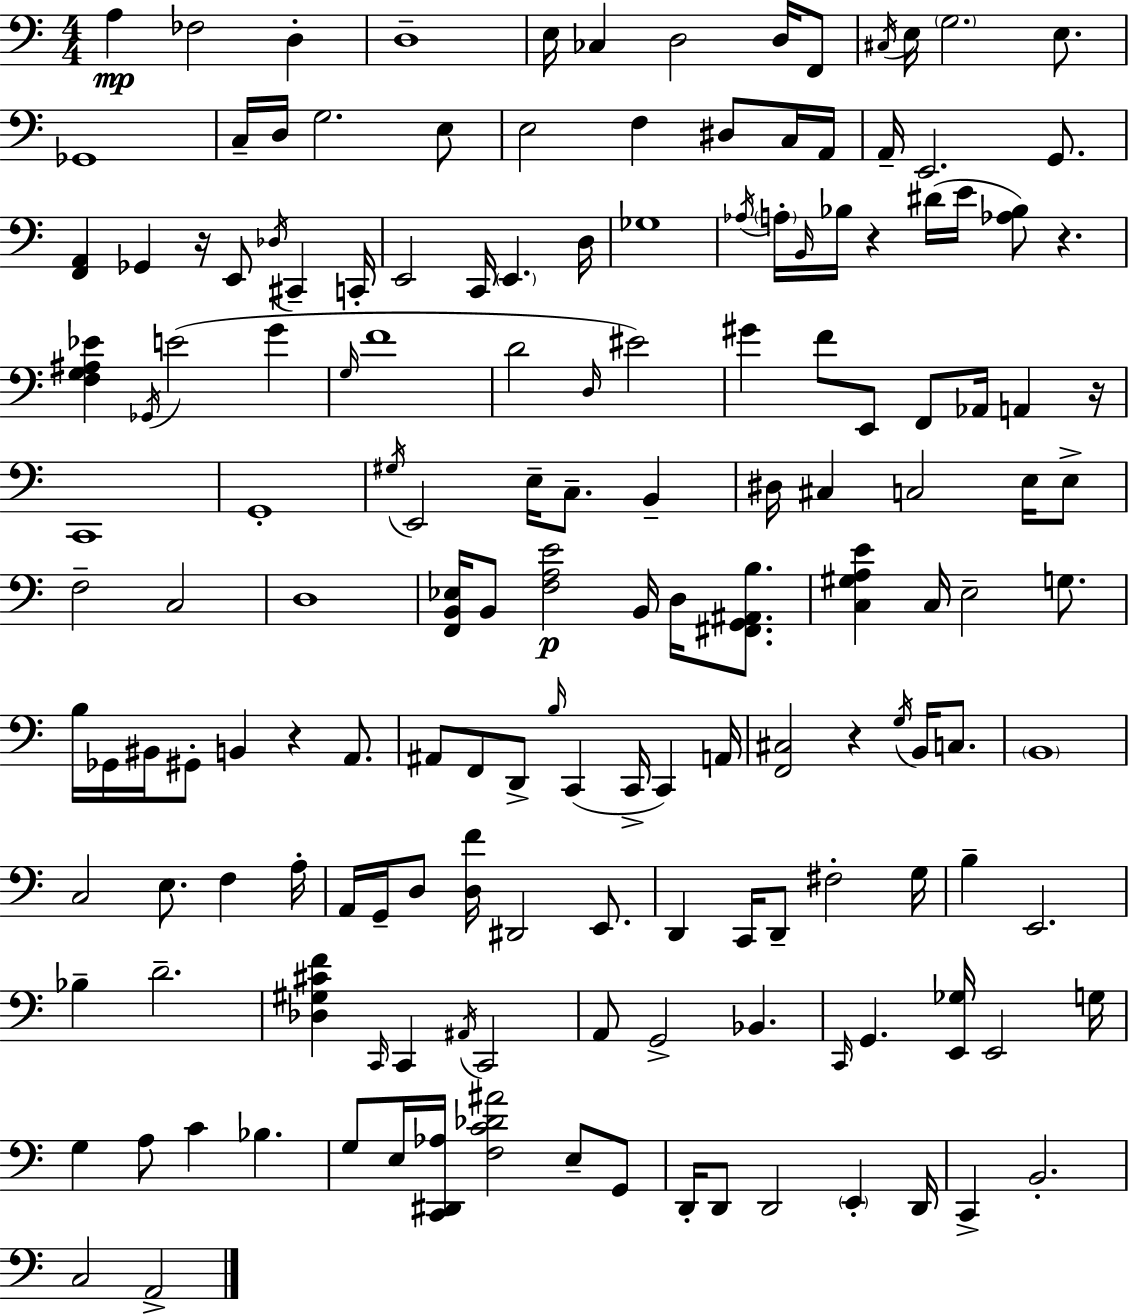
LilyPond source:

{
  \clef bass
  \numericTimeSignature
  \time 4/4
  \key a \minor
  a4\mp fes2 d4-. | d1-- | e16 ces4 d2 d16 f,8 | \acciaccatura { cis16 } e16 \parenthesize g2. e8. | \break ges,1 | c16-- d16 g2. e8 | e2 f4 dis8 c16 a,16 | a,16-- e,2. g,8. | \break <f, a,>4 ges,4 r16 e,8 \acciaccatura { des16 } cis,4-- c,16-. | e,2 c,16 \parenthesize e,4. d16 | ges1 | \acciaccatura { aes16 } \parenthesize a16-. \grace { b,16 } bes16 r4 dis'16( e'16 <aes bes>8) r4. | \break <f g ais ees'>4 \acciaccatura { ges,16 } e'2( g'4 | \grace { g16 } f'1 | d'2 \grace { d16 }) eis'2 | gis'4 f'8 e,8 f,8 aes,16 a,4 r16 | \break c,1 | g,1-. | \acciaccatura { gis16 } e,2 e16-- c8.-- b,4-- | dis16 cis4 c2 e16 e8-> | \break f2-- c2 | d1 | <f, b, ees>16 b,8 <f a e'>2\p b,16 d16 <fis, g, ais, b>8. | <c gis a e'>4 c16 e2-- g8. | \break b16 ges,16 bis,16 gis,8-. b,4 r4 a,8. | ais,8 f,8 d,8-> \grace { b16 } c,4( c,16-> c,4) a,16 | <f, cis>2 r4 \acciaccatura { g16 } b,16 c8. | \parenthesize b,1 | \break c2 e8. f4 a16-. | a,16 g,16-- d8 <d f'>16 dis,2 e,8. | d,4 c,16 d,8-- fis2-. g16 | b4-- e,2. | \break bes4-- d'2.-- | <des gis cis' f'>4 \grace { c,16 } c,4 \acciaccatura { ais,16 } c,2 | a,8 g,2-> bes,4. | \grace { c,16 } g,4. <e, ges>16 e,2 g16 | \break g4 a8 c'4 bes4. | g8 e16 <c, dis, aes>16 <f c' des' ais'>2 e8-- g,8 | d,16-. d,8 d,2 \parenthesize e,4-. d,16 | c,4-> b,2.-. | \break c2 a,2-> | \bar "|."
}